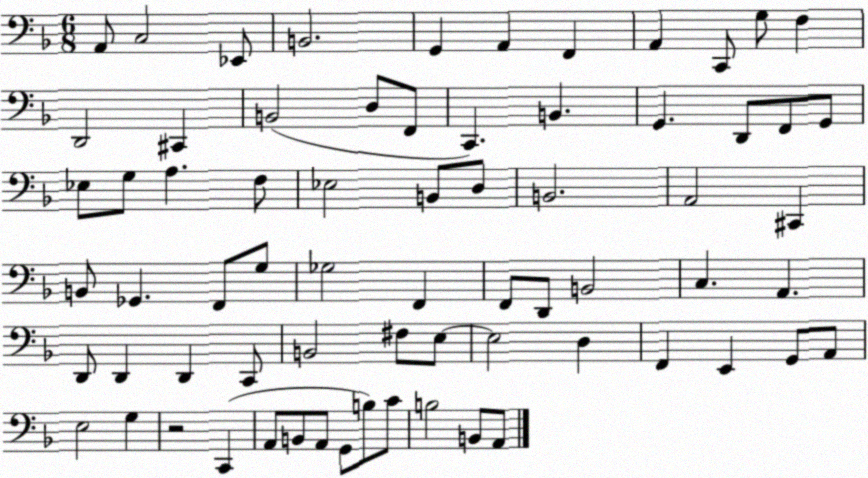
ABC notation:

X:1
T:
M:6/8
L:1/8
K:F clef=bass
A,, C,4 _E,, | =B,,6 | G,,2 A,,2 F,,2 | A,,2 C,, G, F,2 |
D,,4 ^C,,2 | (=B,,4 D, F,, | C,,3) =B,,3 | G,,3 D,, F,, G,, |
_E, G, A,3 F, | _E,4 =B,, D, | =B,,6 | A,,4 ^C,,2 |
=B,, _G,,3 F,, =G, | _G,4 F,,2 | F,, D,, =B,,4 | C,3 A,,3 |
D,, D,,2 D,,2 C,, | =B,,4 ^F, E,- | E,4 D,2 | F,,2 E,,2 G,, A,, |
E,4 G,2 | z4 (C,,2 | A,, =B,, A,, G,, =B,) C | =B,4 =B,, A,, |]